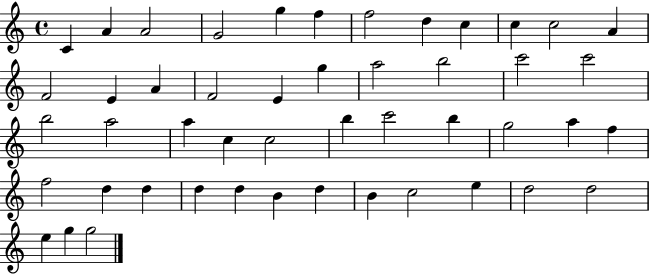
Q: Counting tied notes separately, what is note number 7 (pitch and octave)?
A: F5